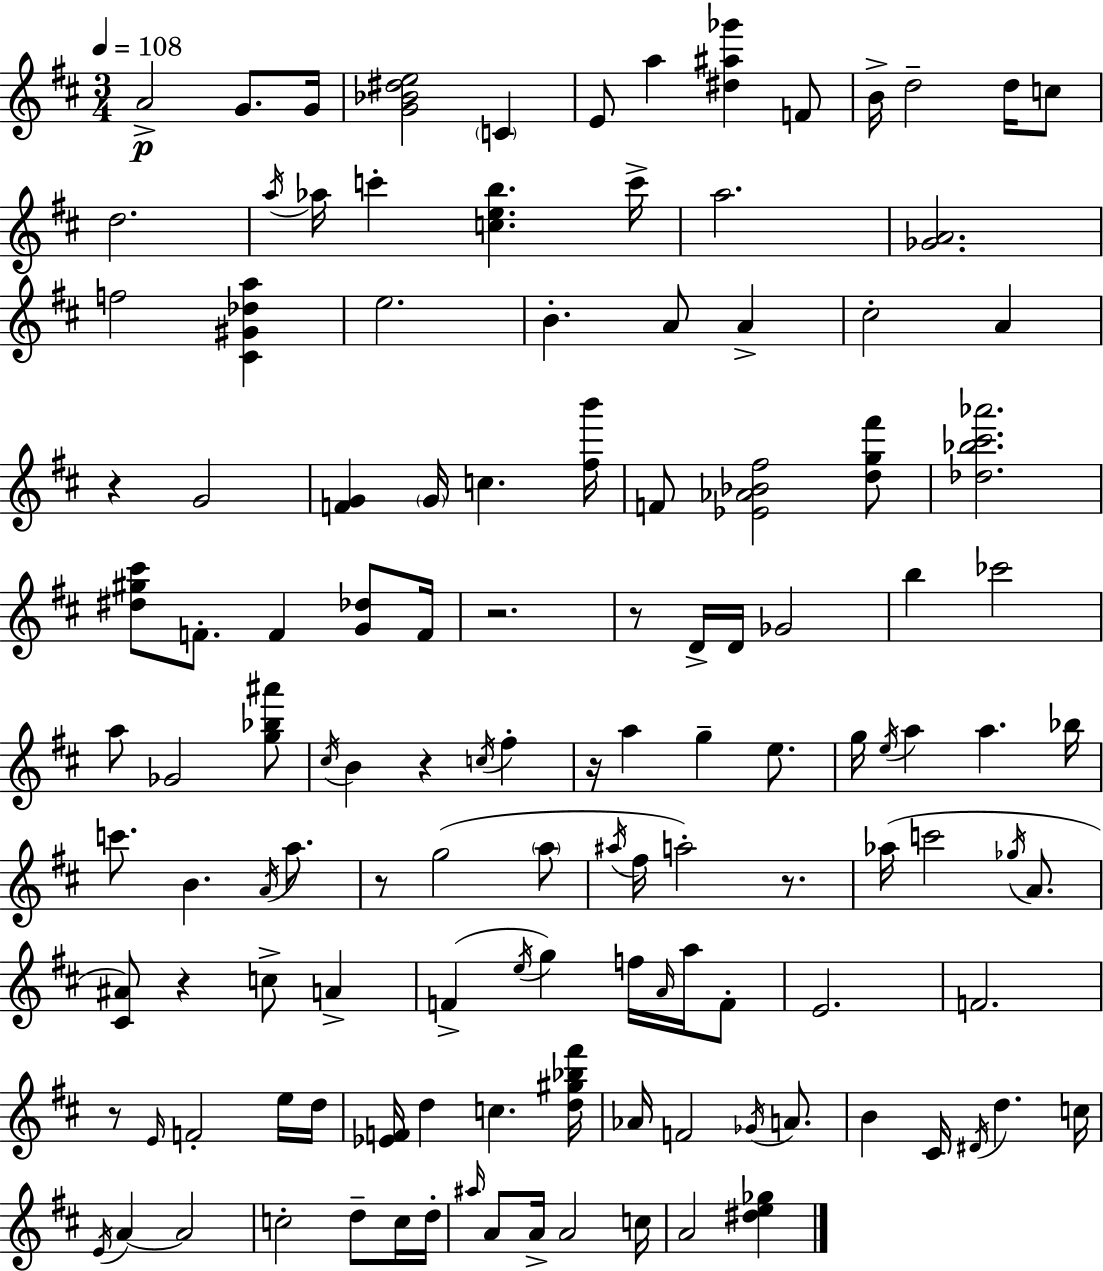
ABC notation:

X:1
T:
M:3/4
L:1/8
Q:1/4=108
K:D
!p!!accent!A4 G3/2 G/2 | [G_B^de]4 =C2 | E a2 [^d^a_g']2 =F | !accent!B/2 !tenuto!d4 d/2 =c |
d6 | {/a/2} _a/2 .=c'2 [=ceb]3 !accent!=c'/2 | a6 | [_GA]6 |
=f4 [C^G_da]2 | e6 | .B3 A !accent!A2 | .c4 A2 |
z2 G4 | [=FG]2 G/2 =c3 [^fb']/2 | =F [_E_A_B^f]4 [dg^f'] | [_d_bc'_a']6 |
[^d^gc'] .=F3/2 =F2 [=G_d] =F/2 | z6 | z !accent!D/2 D/2 _G4 | b2 _c'4 |
a _G4 [=g_b^a'] | {/c/2} B2 z2 {/=c/2} .f2 | z/2 a2 !tenuto!g2 e3/2 | g/2 {/e/2} a2 a3 _b/2 |
=c'3/2 B3 {/A/2} a3/2 | z (g4 a | {/^a/2} f/2 .=a4) z3/2 | (_a/2 =c'4 {/_g/2} =A3/2 |
[C^A]) z2 !accent!=c !accent!=A2 | (!accent!=F2 {/e/2} g2) =f/2 {A/2} a/2 .=F | E6 | =F6 |
z {E/2} .=F4 e/2 d/2 | [_E=F]/2 d2 =c3 [d^g_b^f']/2 | _A/2 =F4 {/_G/2} =A3/2 | B2 C/2 {/^D/2} =d3 =c/2 |
{/E/2} A2- A4 | .=c4 !tenuto!d =c/2 .d/2 | {^a/2} =A !accent!=A/2 =A4 =c/2 | A4 [^de_g]2 |]